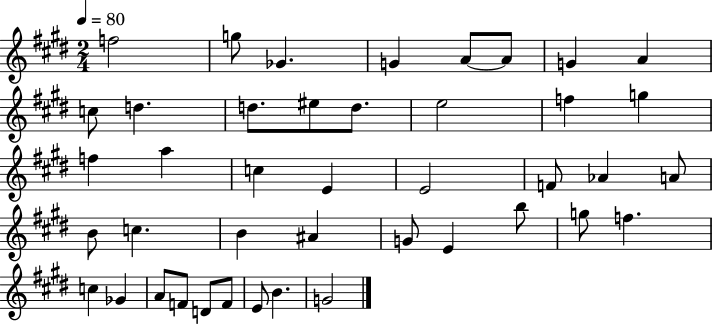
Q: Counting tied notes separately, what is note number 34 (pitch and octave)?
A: C5